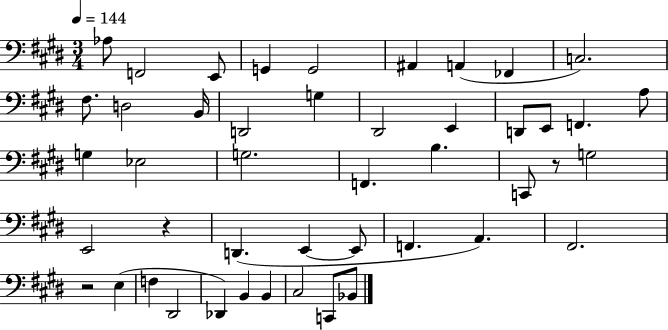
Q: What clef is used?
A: bass